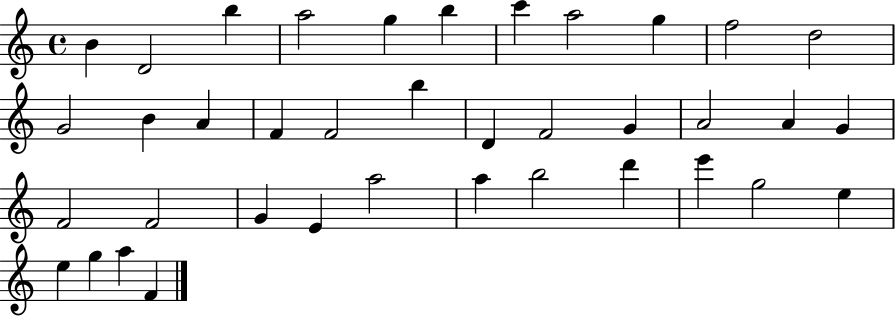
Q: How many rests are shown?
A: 0